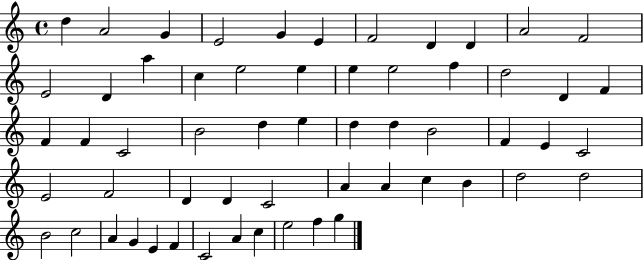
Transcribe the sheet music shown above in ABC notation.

X:1
T:
M:C
L:1/8
K:C
d2 A4 G2 | E4 G2 E2 | F4 D2 D2 | A4 F4 |
E4 D2 a2 | c2 e4 e2 | e2 e4 f2 | d4 D2 F2 |
F2 F2 C4 | B4 d2 e2 | d2 d2 B4 | F2 E2 C4 |
E4 F4 | D2 D2 C4 | A2 A2 c2 B2 | d4 d4 |
B4 c4 | A2 G2 E2 F2 | C4 A2 c2 | e4 f2 g2 |]